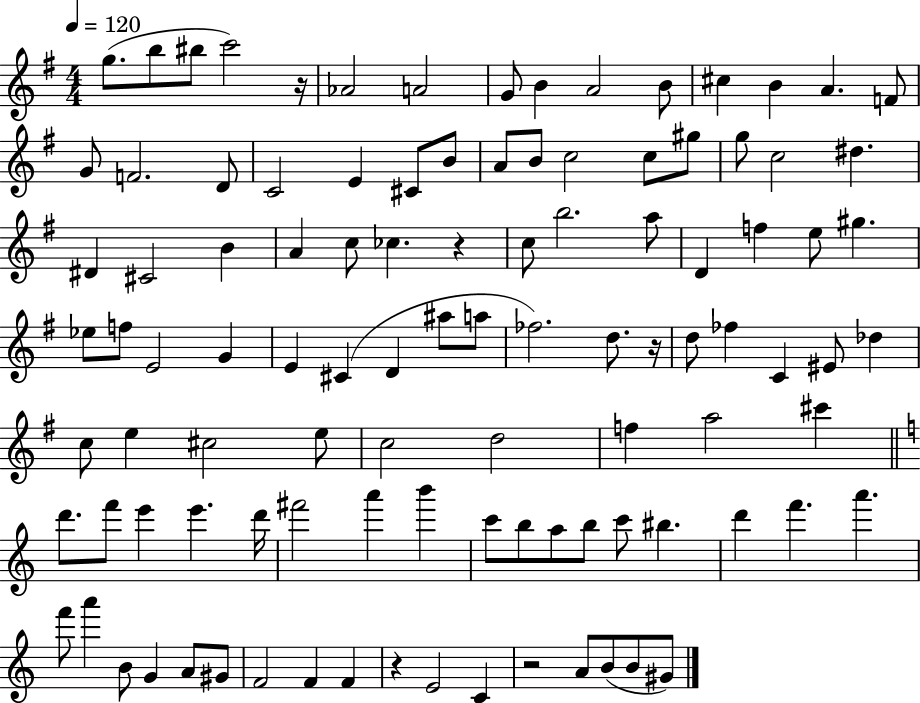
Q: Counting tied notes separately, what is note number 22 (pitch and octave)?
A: A4